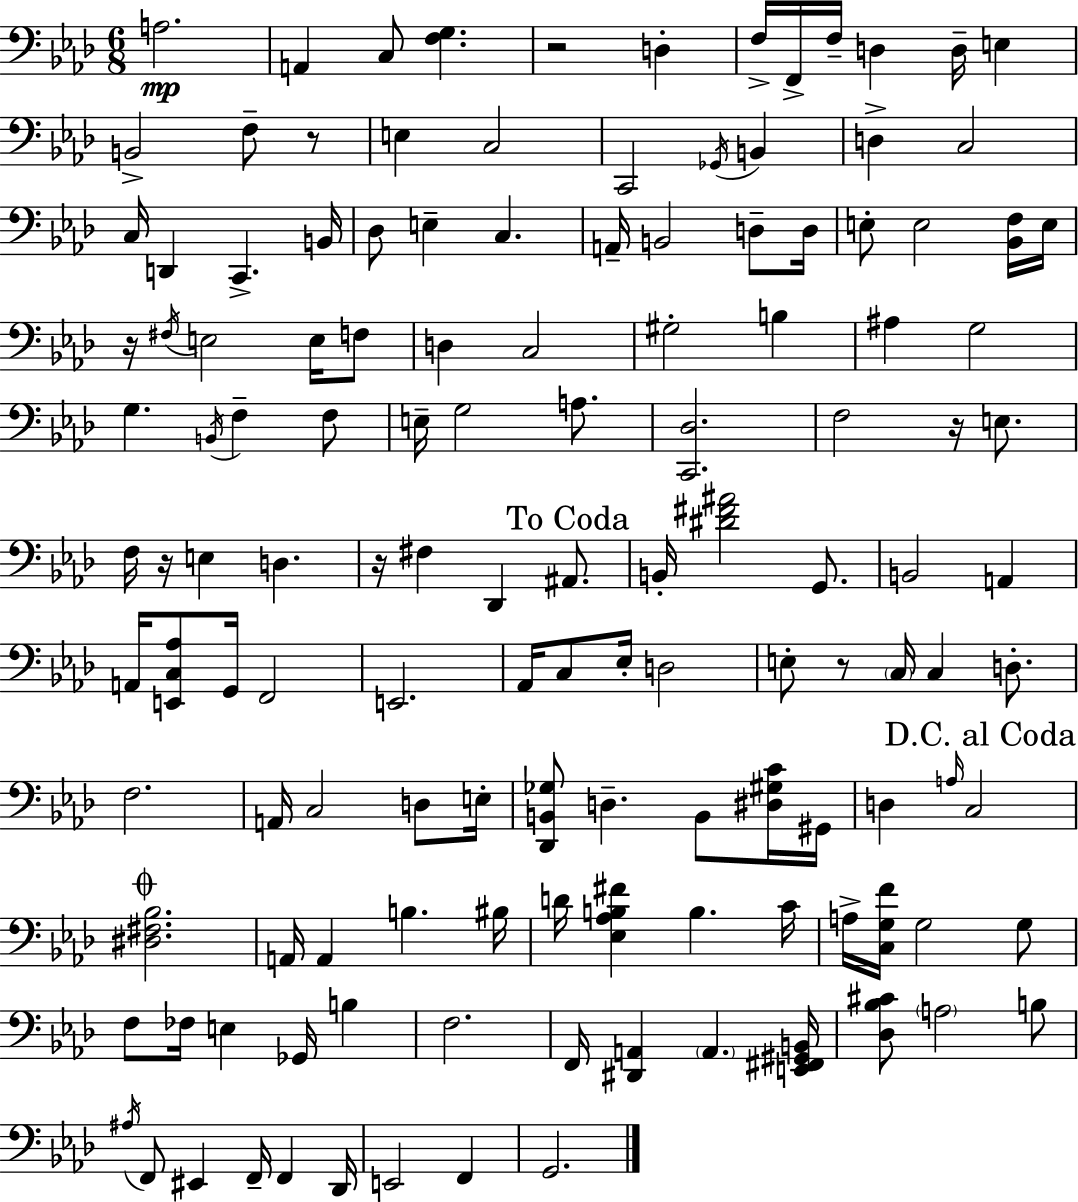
X:1
T:
M:6/8
L:1/8
K:Fm clef=bass
!mp!=A,6 | =A,,2 C, [F,G,]3 | z4 .=D,2 | !accent!F,/2 !accent!F,,/2 !tenuto!F,/2 =D,2 !tenuto!=D,/2 =E,2 |
!accent!=B,,4 !tenuto!F, z | =E,2 C,4 | C,,4 {/_G,,/2} =B,,2 | !accent!=D,2 C,4 |
C,/2 =D,,2 !accent!C,,3 =B,,/2 | D, !tenuto!=E,2 C,3 | !tenuto!=A,,/2 =B,,4 !tenuto!=D, =D,/2 | .=E, =E,4 [B,,F,]/2 =E,/2 |
z/2 {/^F,/2} =E,4 =E,/2 =F, | =D,2 C,4 | .^G,4 =B,2 | ^A,2 G,4 |
G,3 {/=B,,/2} !tenuto!F,2 F, | !tenuto!=E,/2 G,4 =A,3/2 | [C,,D,]6 | F,4 z/2 =E,3/2 |
F,/2 z/2 =E,2 =D,3 | z/2 ^F,2 D,,2 ^A,,3/2 "^To Coda"| .=B,,/2 [^D^F^A]4 G,,3/2 | =B,,4 =A,,2 |
=A,,/2 [=E,,C,_A,] G,,/2 F,,4 | =E,,6 | A,,/2 C, .E,/2 =D,4 | .=E, z C,/2 C,2 .=D,3/2 |
F,6 | =A,,/2 C,4 =D, .=E,/2 | [D,,=B,,_G,] !tenuto!=D,3 =B,, [^D,^G,C]/2 ^G,,/2 | =D,2 {=A,/2} C,4 "^D.C. al Coda"|
!coda![^D,^F,B,]6 | =A,,/2 =A,,2 =B,3 ^B,/2 | =D/2 [E,A,=B,^F]2 =B,3 C/2 | !accent!=A,/2 [C,G,F]/2 G,4 G, |
F, _F,/2 =E,2 _G,,/2 =B,2 | F,6 | F,,/2 [^D,,=A,,]2 =A,,3 [=E,,^F,,^G,,=B,,]/2 | [D,B,^C] =A,4 =B, |
{/^A,/2} F,, ^E,,2 !tenuto!F,,/2 F,,2 D,,/2 | =E,,4 F,,2 | G,,6 |]